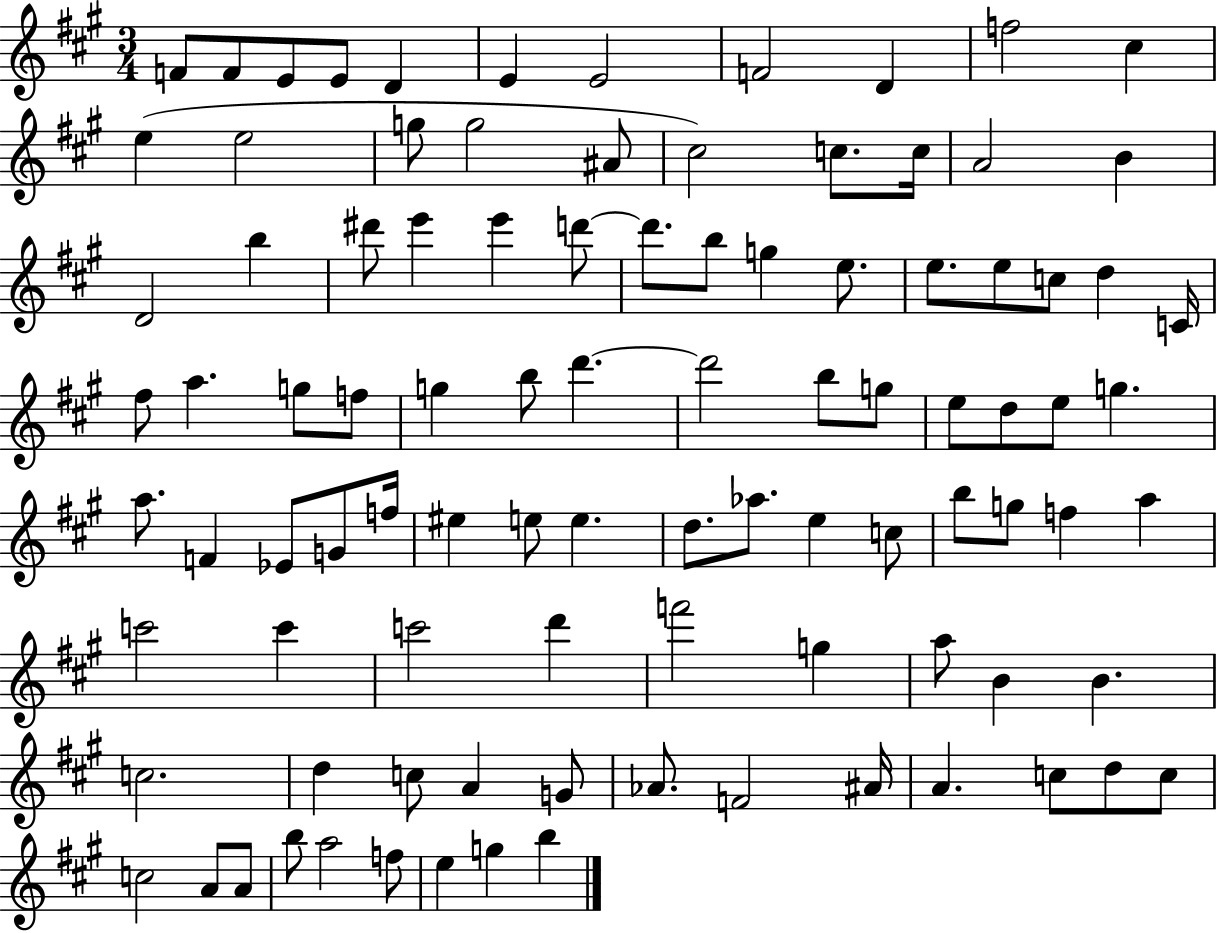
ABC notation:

X:1
T:
M:3/4
L:1/8
K:A
=F =F E E D2 | E2 E4 | =F4 D2 | =f4 c2 |
(e2 e4 | =g =g4 ^A | c4) =c3/2 =c/2 | A4 B2 |
D4 b2 | ^d' e'2 e'2 =d'- | d'3/2 b =g2 e3/2 | e3/2 e =c d2 =C/2 |
f a3 =g =f | =g2 b d'3- | d'4 b =g | e d e =g3 |
a3/2 =F2 _E =G =f/2 | ^e2 =e =e3 | d3/2 _a3/2 e2 =c | b =g =f2 a2 |
=c'4 =c'2 | =c'4 d'2 | =f'4 =g2 | a B2 B3 |
=c6 | d2 =c A2 =G | _A3/2 =F4 ^A/2 | A3 =c d =c |
=c4 A A | b a4 =f | e2 =g2 b2 |]